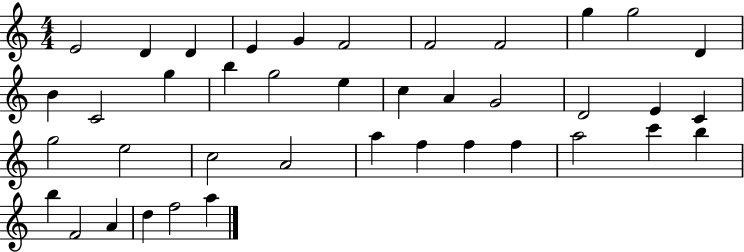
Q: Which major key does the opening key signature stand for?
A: C major